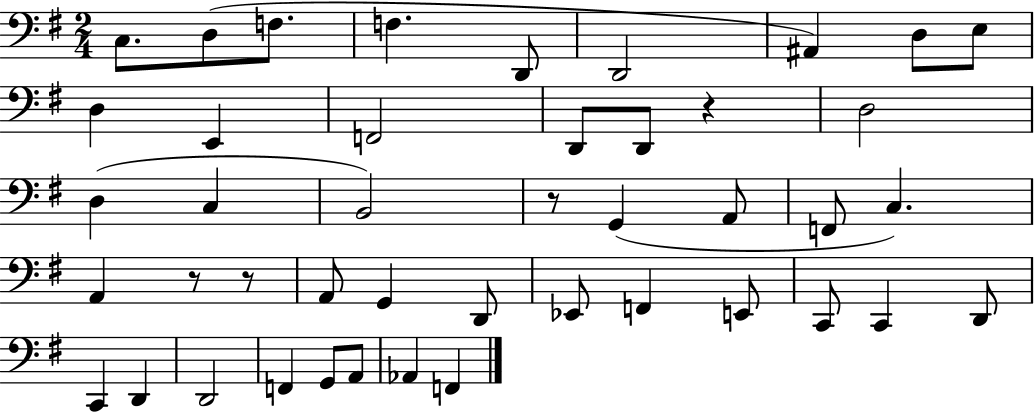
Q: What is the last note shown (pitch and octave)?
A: F2